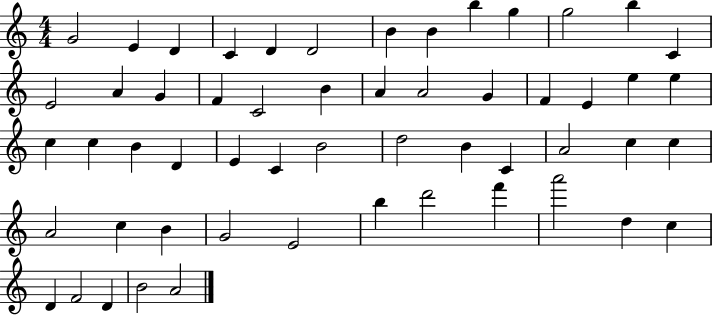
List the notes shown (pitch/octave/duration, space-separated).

G4/h E4/q D4/q C4/q D4/q D4/h B4/q B4/q B5/q G5/q G5/h B5/q C4/q E4/h A4/q G4/q F4/q C4/h B4/q A4/q A4/h G4/q F4/q E4/q E5/q E5/q C5/q C5/q B4/q D4/q E4/q C4/q B4/h D5/h B4/q C4/q A4/h C5/q C5/q A4/h C5/q B4/q G4/h E4/h B5/q D6/h F6/q A6/h D5/q C5/q D4/q F4/h D4/q B4/h A4/h